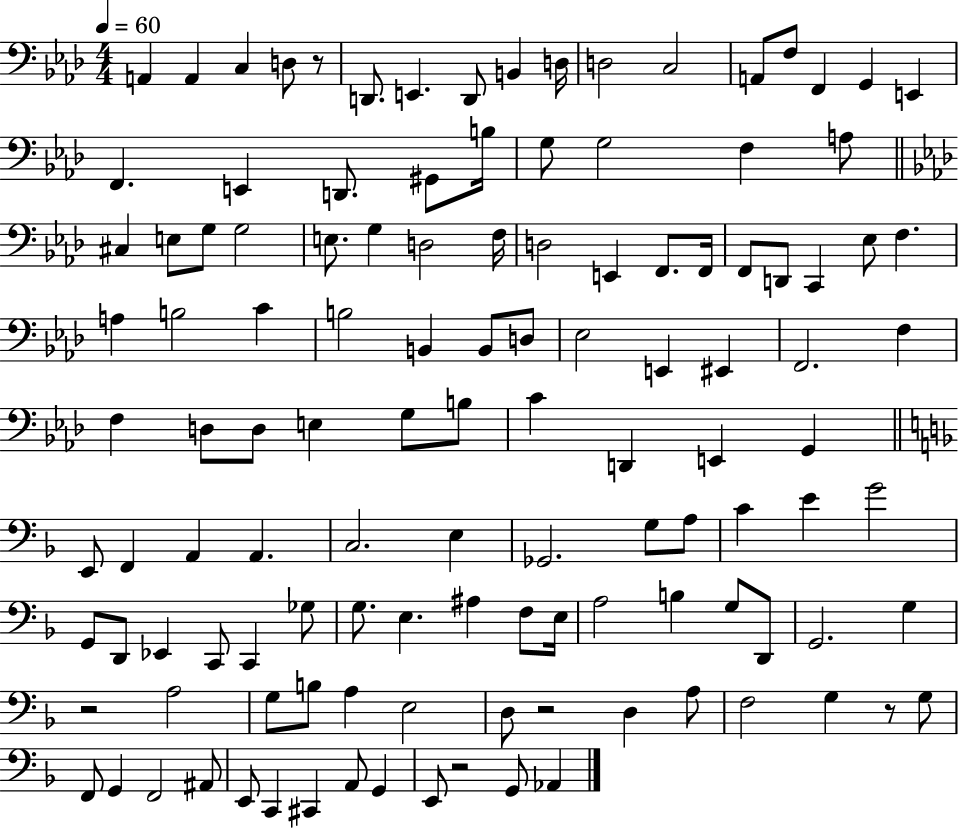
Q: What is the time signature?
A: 4/4